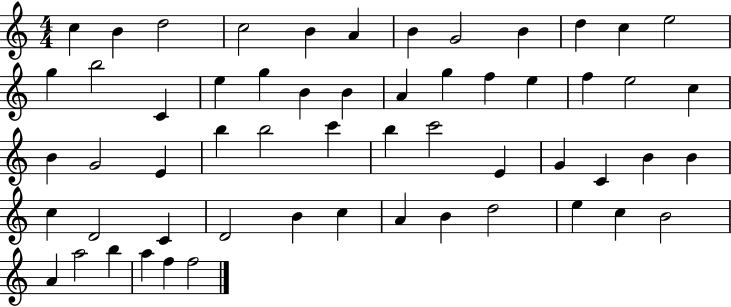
C5/q B4/q D5/h C5/h B4/q A4/q B4/q G4/h B4/q D5/q C5/q E5/h G5/q B5/h C4/q E5/q G5/q B4/q B4/q A4/q G5/q F5/q E5/q F5/q E5/h C5/q B4/q G4/h E4/q B5/q B5/h C6/q B5/q C6/h E4/q G4/q C4/q B4/q B4/q C5/q D4/h C4/q D4/h B4/q C5/q A4/q B4/q D5/h E5/q C5/q B4/h A4/q A5/h B5/q A5/q F5/q F5/h